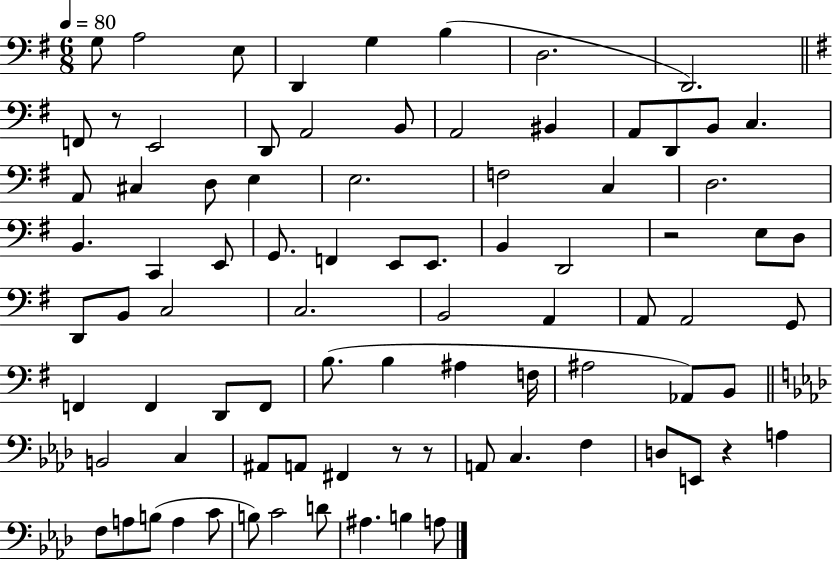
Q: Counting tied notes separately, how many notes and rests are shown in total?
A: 85